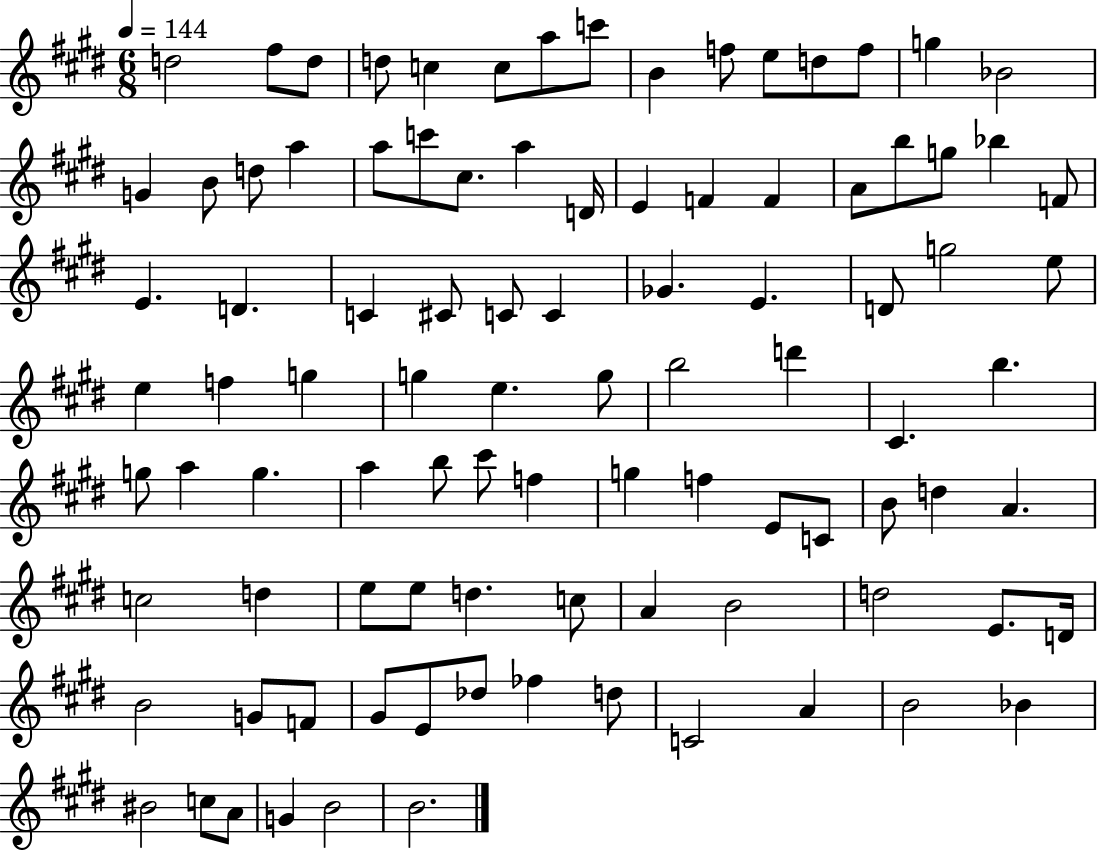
{
  \clef treble
  \numericTimeSignature
  \time 6/8
  \key e \major
  \tempo 4 = 144
  d''2 fis''8 d''8 | d''8 c''4 c''8 a''8 c'''8 | b'4 f''8 e''8 d''8 f''8 | g''4 bes'2 | \break g'4 b'8 d''8 a''4 | a''8 c'''8 cis''8. a''4 d'16 | e'4 f'4 f'4 | a'8 b''8 g''8 bes''4 f'8 | \break e'4. d'4. | c'4 cis'8 c'8 c'4 | ges'4. e'4. | d'8 g''2 e''8 | \break e''4 f''4 g''4 | g''4 e''4. g''8 | b''2 d'''4 | cis'4. b''4. | \break g''8 a''4 g''4. | a''4 b''8 cis'''8 f''4 | g''4 f''4 e'8 c'8 | b'8 d''4 a'4. | \break c''2 d''4 | e''8 e''8 d''4. c''8 | a'4 b'2 | d''2 e'8. d'16 | \break b'2 g'8 f'8 | gis'8 e'8 des''8 fes''4 d''8 | c'2 a'4 | b'2 bes'4 | \break bis'2 c''8 a'8 | g'4 b'2 | b'2. | \bar "|."
}